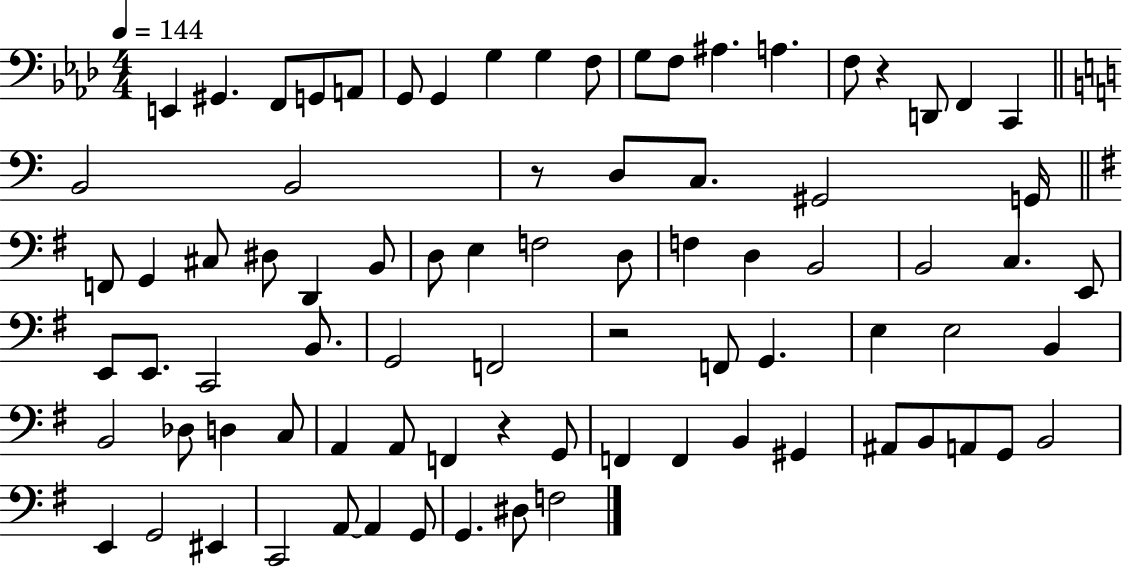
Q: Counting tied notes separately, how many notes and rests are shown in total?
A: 82